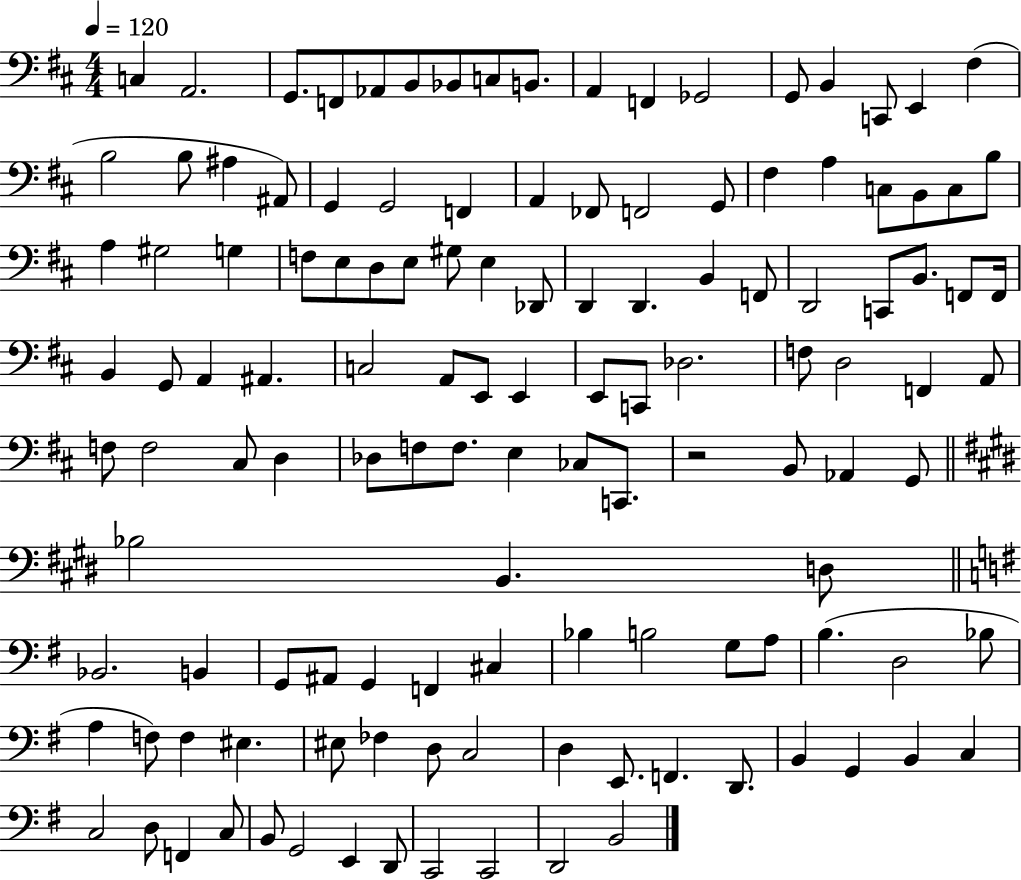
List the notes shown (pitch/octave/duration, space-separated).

C3/q A2/h. G2/e. F2/e Ab2/e B2/e Bb2/e C3/e B2/e. A2/q F2/q Gb2/h G2/e B2/q C2/e E2/q F#3/q B3/h B3/e A#3/q A#2/e G2/q G2/h F2/q A2/q Fb2/e F2/h G2/e F#3/q A3/q C3/e B2/e C3/e B3/e A3/q G#3/h G3/q F3/e E3/e D3/e E3/e G#3/e E3/q Db2/e D2/q D2/q. B2/q F2/e D2/h C2/e B2/e. F2/e F2/s B2/q G2/e A2/q A#2/q. C3/h A2/e E2/e E2/q E2/e C2/e Db3/h. F3/e D3/h F2/q A2/e F3/e F3/h C#3/e D3/q Db3/e F3/e F3/e. E3/q Cb3/e C2/e. R/h B2/e Ab2/q G2/e Bb3/h B2/q. D3/e Bb2/h. B2/q G2/e A#2/e G2/q F2/q C#3/q Bb3/q B3/h G3/e A3/e B3/q. D3/h Bb3/e A3/q F3/e F3/q E#3/q. E#3/e Fb3/q D3/e C3/h D3/q E2/e. F2/q. D2/e. B2/q G2/q B2/q C3/q C3/h D3/e F2/q C3/e B2/e G2/h E2/q D2/e C2/h C2/h D2/h B2/h